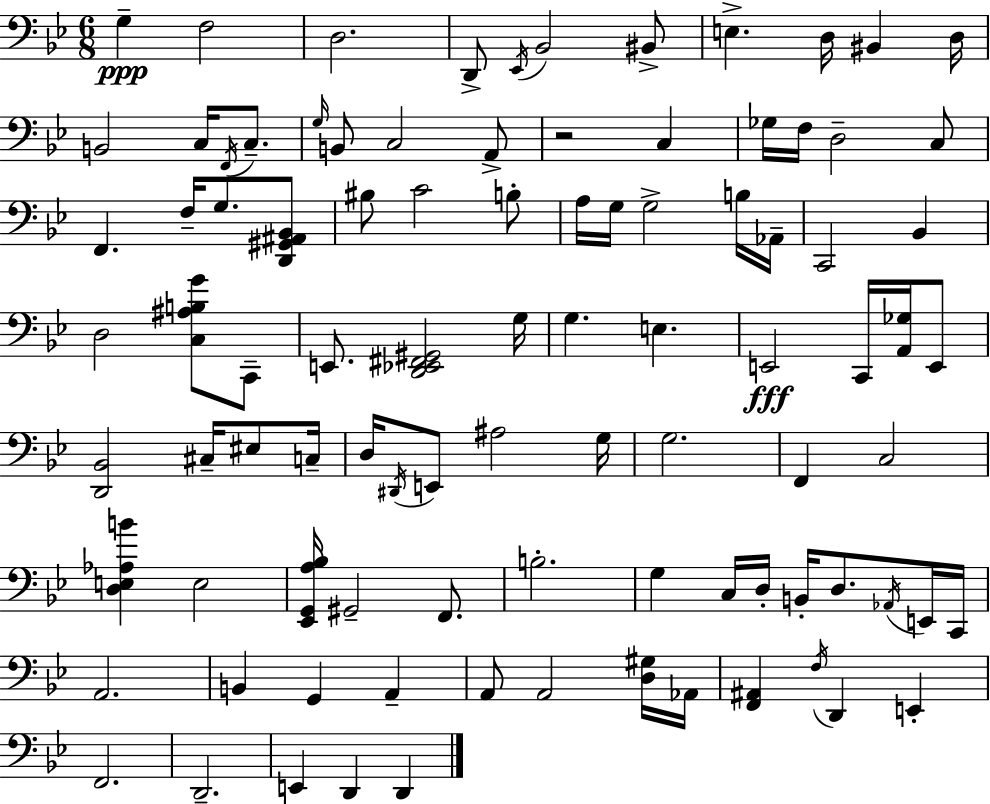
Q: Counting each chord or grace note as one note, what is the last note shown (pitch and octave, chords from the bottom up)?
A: D2